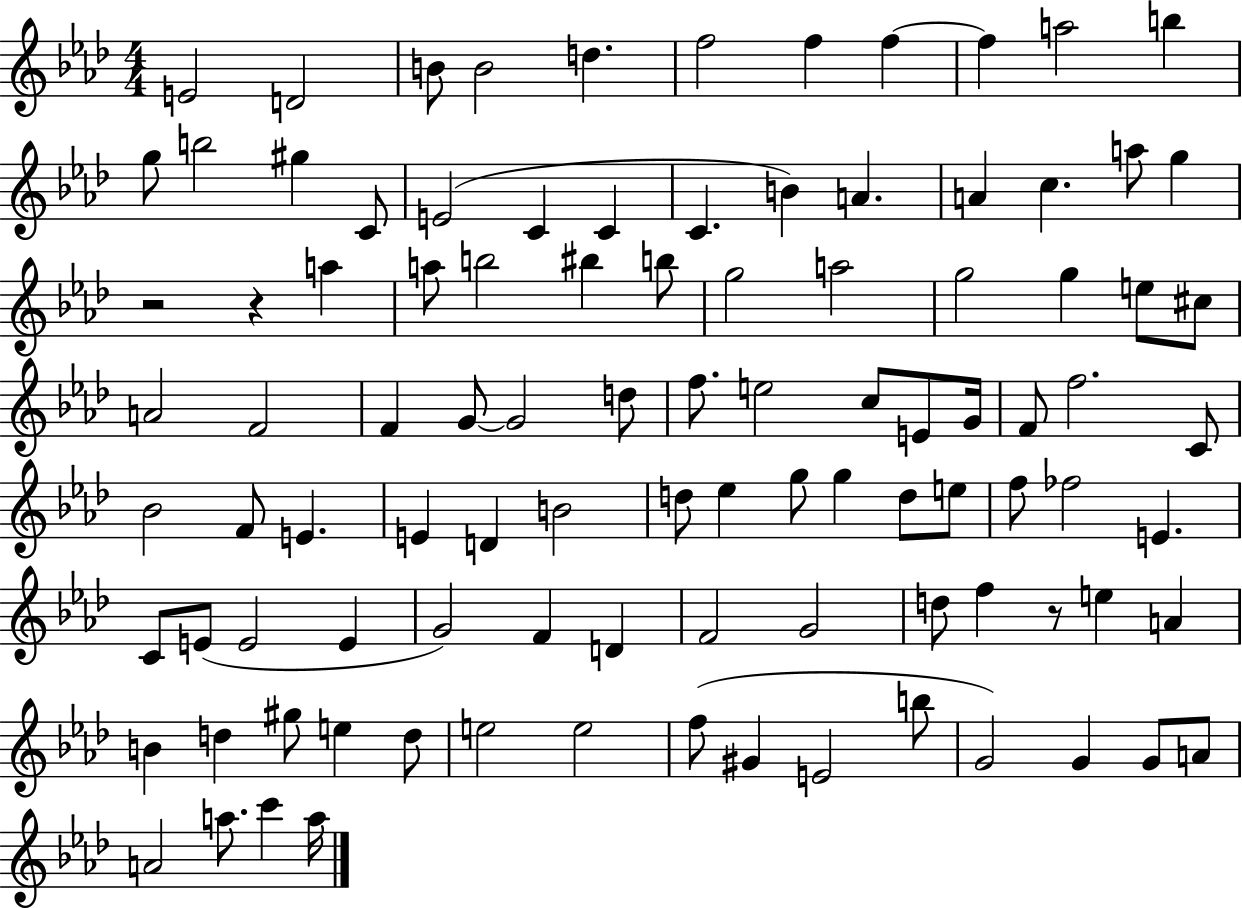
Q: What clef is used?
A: treble